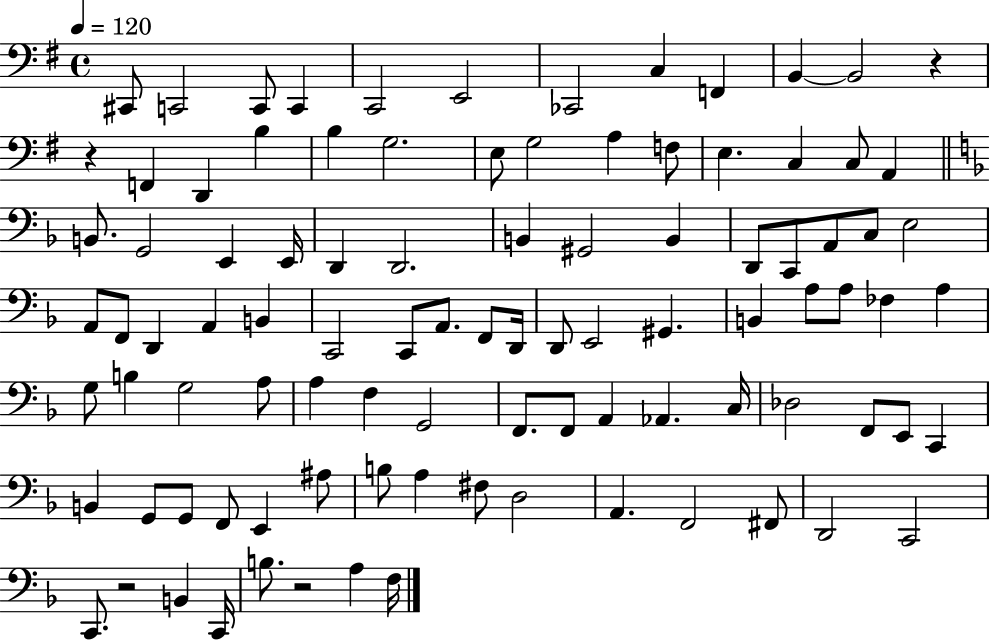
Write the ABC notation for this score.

X:1
T:
M:C
L:1/8
Q:1/4=120
K:G clef=bass
^C,, =C,,4 =C,, =C,,2 | C,,4 E,,4 | _C,,4 =C,2 =F,,2 | B,,2- B,,4 z2 |
z2 =F,,2 D,,2 B,2 | B,2 G,6 | E, G,4 A,2 =F, | E,3 C,2 C, A,,2 ||
K:F clef=bass
=B,,3/2 G,,4 E,,2 E,,/2 | D,,2 D,,6 | =B,,2 ^G,,4 =B,,2 | D,, C,, A,, C, E,4 |
A,, F,, D,,2 A,,2 =B,,2 | C,,4 C,, A,,3/2 F,, D,,/2 | D,, E,,4 ^G,,3 | =B,,2 A, A, _F,2 A,2 |
G, =B,2 G,4 A, | A,2 F,2 G,,4 | F,,3/2 F,, A,,2 _A,,3 C,/2 | _D,4 F,, E,, C,,2 |
=B,,2 G,, G,, F,, E,,2 ^A, | =B, A,2 ^F, D,4 | A,,3 F,,4 ^F,, | D,,4 C,,4 |
C,,3/2 z4 =B,,2 C,,/2 | =B,3/2 z4 A,2 F,/2 |]